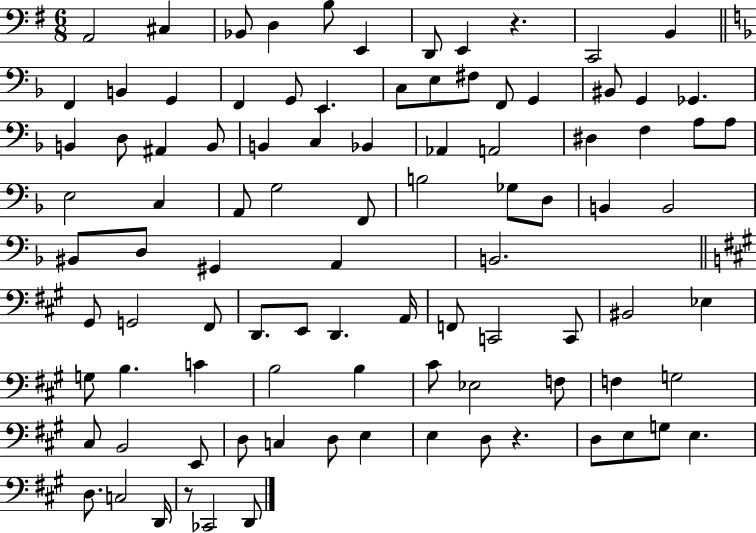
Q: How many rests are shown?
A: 3